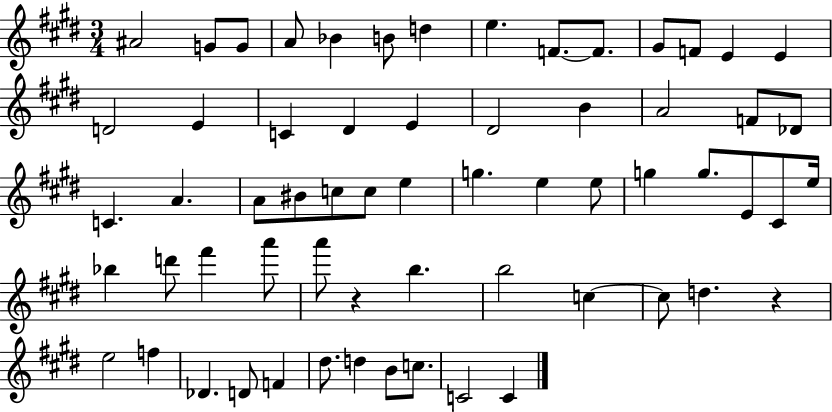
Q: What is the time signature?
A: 3/4